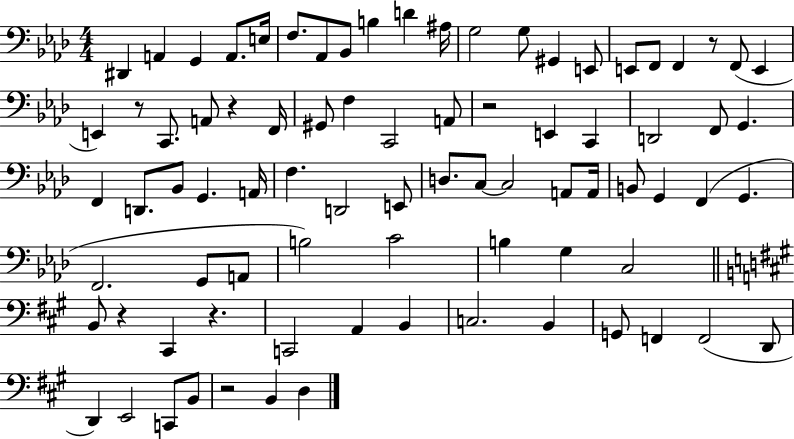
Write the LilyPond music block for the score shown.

{
  \clef bass
  \numericTimeSignature
  \time 4/4
  \key aes \major
  dis,4 a,4 g,4 a,8. e16 | f8. aes,8 bes,8 b4 d'4 ais16 | g2 g8 gis,4 e,8 | e,8 f,8 f,4 r8 f,8( e,4 | \break e,4) r8 c,8. a,8 r4 f,16 | gis,8 f4 c,2 a,8 | r2 e,4 c,4 | d,2 f,8 g,4. | \break f,4 d,8. bes,8 g,4. a,16 | f4. d,2 e,8 | d8. c8~ c2 a,8 a,16 | b,8 g,4 f,4( g,4. | \break f,2. g,8 a,8 | b2) c'2 | b4 g4 c2 | \bar "||" \break \key a \major b,8 r4 cis,4 r4. | c,2 a,4 b,4 | c2. b,4 | g,8 f,4 f,2( d,8 | \break d,4) e,2 c,8 b,8 | r2 b,4 d4 | \bar "|."
}